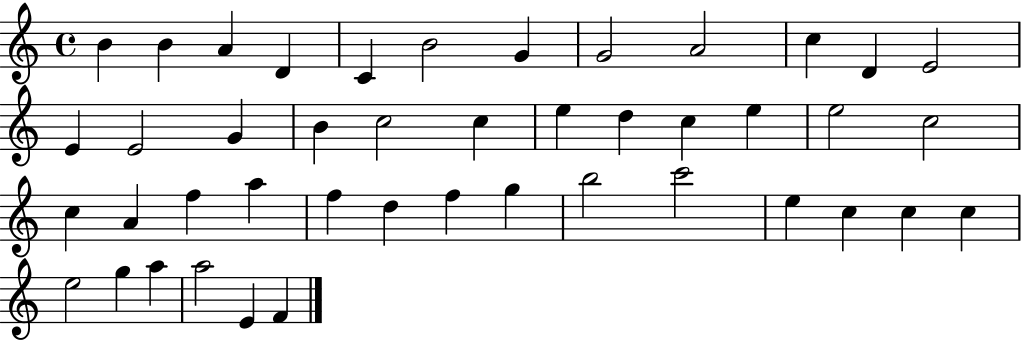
{
  \clef treble
  \time 4/4
  \defaultTimeSignature
  \key c \major
  b'4 b'4 a'4 d'4 | c'4 b'2 g'4 | g'2 a'2 | c''4 d'4 e'2 | \break e'4 e'2 g'4 | b'4 c''2 c''4 | e''4 d''4 c''4 e''4 | e''2 c''2 | \break c''4 a'4 f''4 a''4 | f''4 d''4 f''4 g''4 | b''2 c'''2 | e''4 c''4 c''4 c''4 | \break e''2 g''4 a''4 | a''2 e'4 f'4 | \bar "|."
}